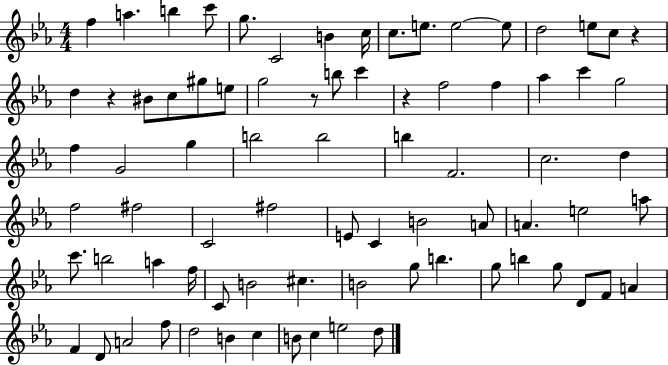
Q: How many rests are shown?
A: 4